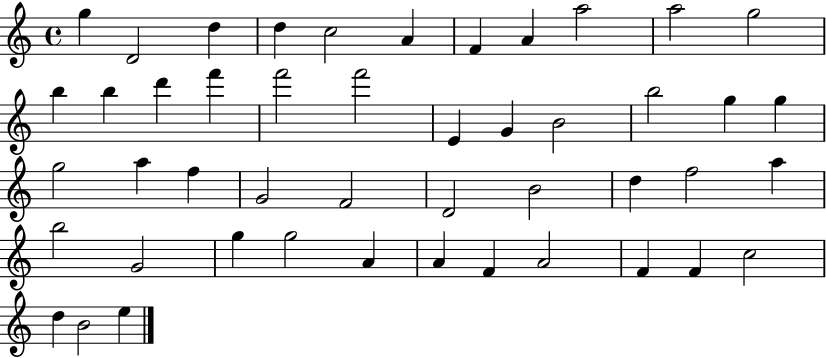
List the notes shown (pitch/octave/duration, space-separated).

G5/q D4/h D5/q D5/q C5/h A4/q F4/q A4/q A5/h A5/h G5/h B5/q B5/q D6/q F6/q F6/h F6/h E4/q G4/q B4/h B5/h G5/q G5/q G5/h A5/q F5/q G4/h F4/h D4/h B4/h D5/q F5/h A5/q B5/h G4/h G5/q G5/h A4/q A4/q F4/q A4/h F4/q F4/q C5/h D5/q B4/h E5/q